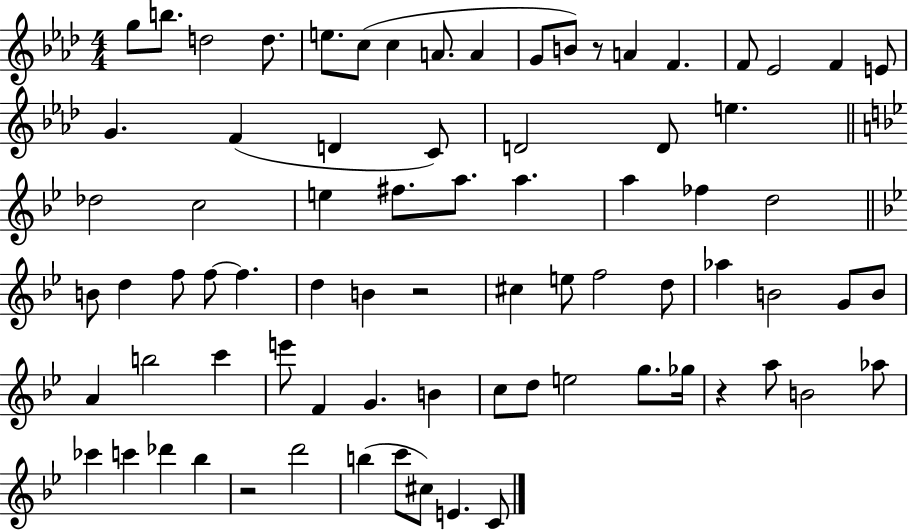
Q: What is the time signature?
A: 4/4